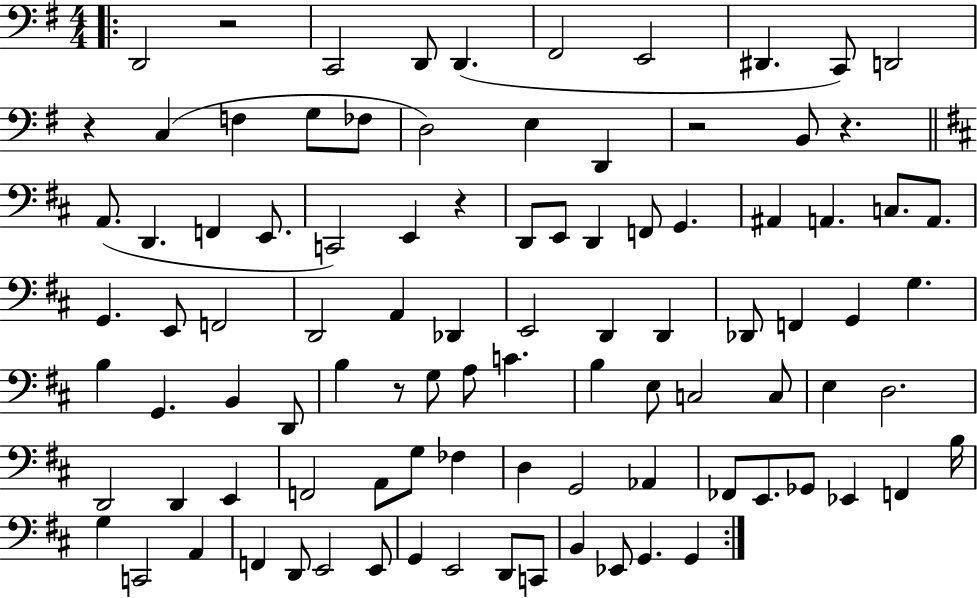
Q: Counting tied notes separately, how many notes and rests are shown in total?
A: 96